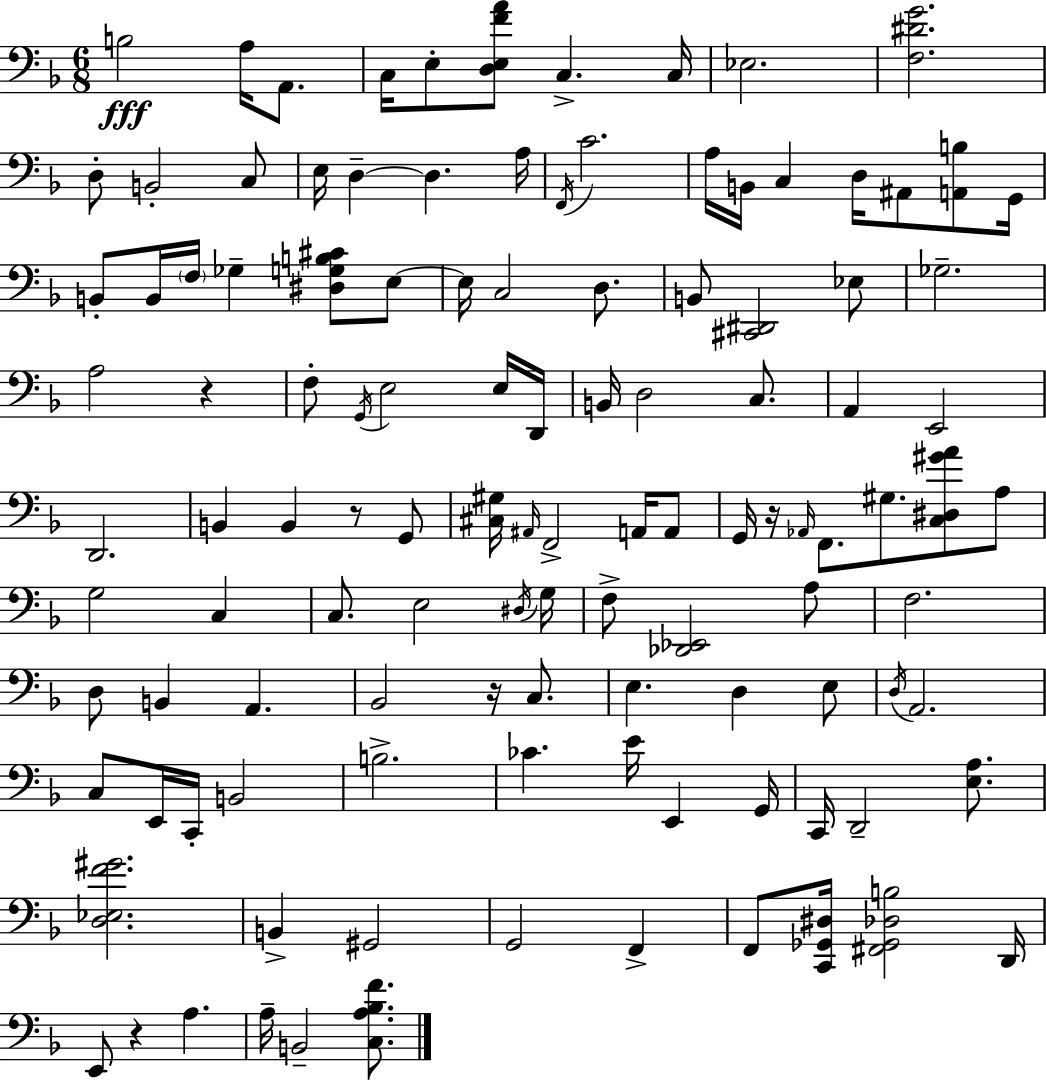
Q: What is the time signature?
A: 6/8